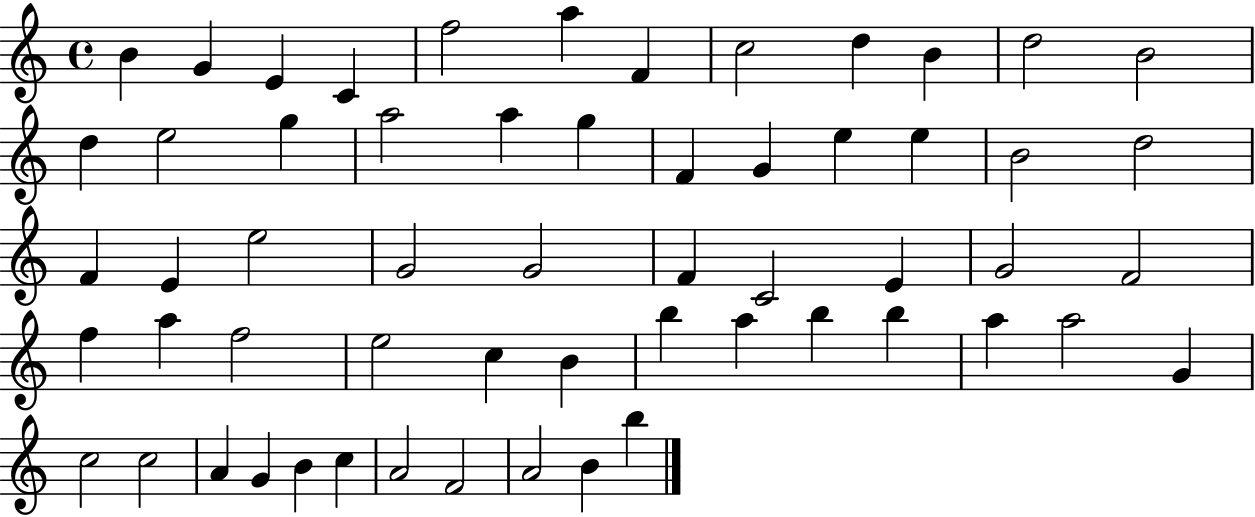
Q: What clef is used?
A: treble